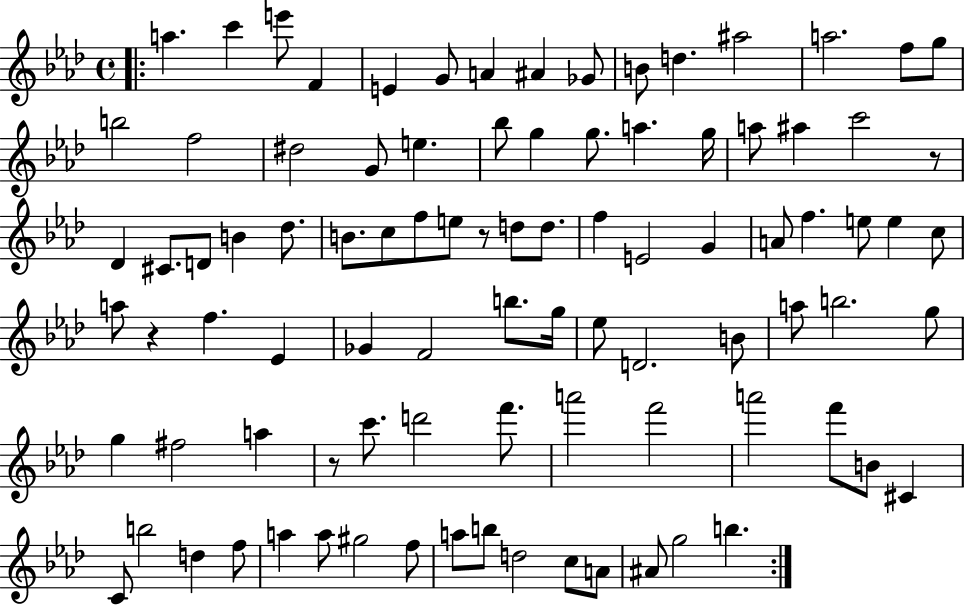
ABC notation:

X:1
T:
M:C
L:1/8
K:Ab
|: =a3 c'2 =e' F2 | =E2 G =A2 ^A2 _G | =B =d3 ^a4 | =a6 f g |
=b4 f4 | ^d4 G =e3 | b g2 g3/2 =a3 g/2 | =a ^a2 c'4 z |
D2 ^C3/2 =D =B2 _d3/2 | =B3/2 c f =e z =d =d3/2 | f2 =E4 G2 | =A f3 =e =e2 c |
=a z2 f3 E2 | _G2 F4 =b3/2 =g/2 | e =D6 =B | =a =b6 g |
g2 ^f4 =a2 | z c'3/2 =d'4 f'3/2 | =a'4 f'4 | =a'4 f' =B ^C2 |
C =b4 =d2 f | =a2 =a ^g4 f | =a =b =d4 c =A | ^A g4 =b3 :|